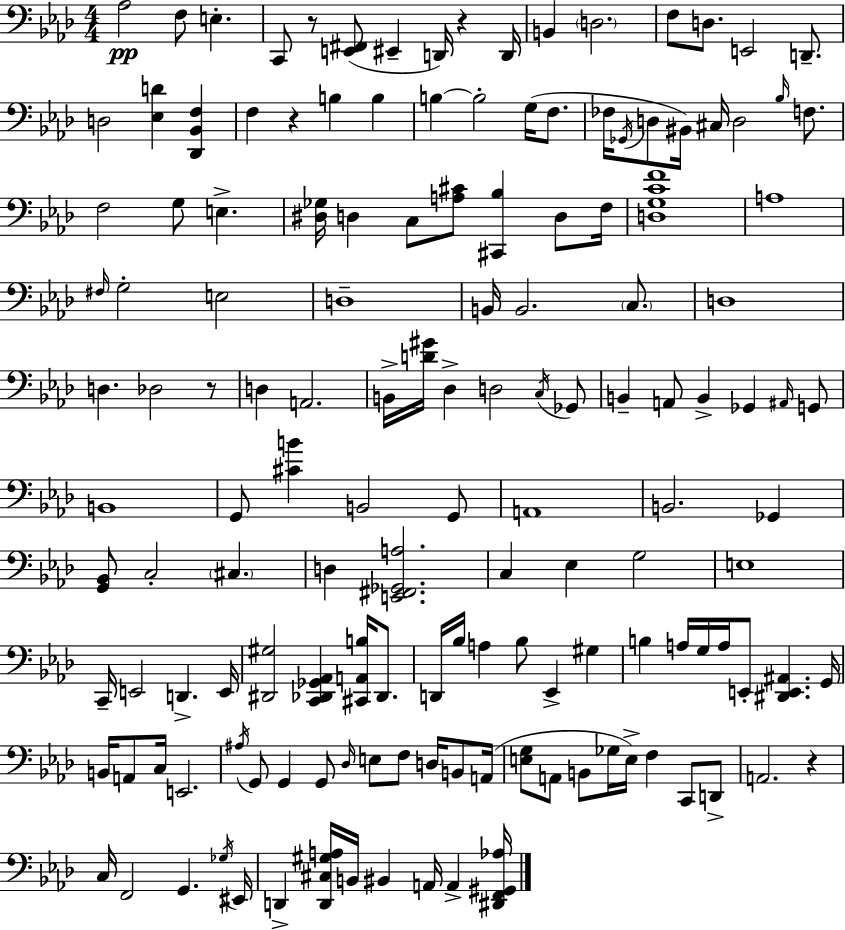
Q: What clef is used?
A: bass